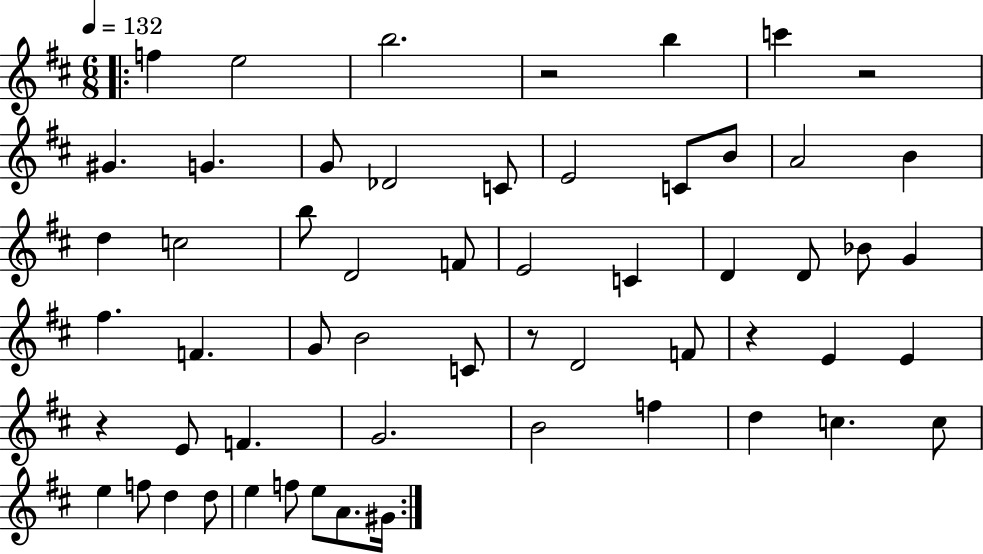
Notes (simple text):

F5/q E5/h B5/h. R/h B5/q C6/q R/h G#4/q. G4/q. G4/e Db4/h C4/e E4/h C4/e B4/e A4/h B4/q D5/q C5/h B5/e D4/h F4/e E4/h C4/q D4/q D4/e Bb4/e G4/q F#5/q. F4/q. G4/e B4/h C4/e R/e D4/h F4/e R/q E4/q E4/q R/q E4/e F4/q. G4/h. B4/h F5/q D5/q C5/q. C5/e E5/q F5/e D5/q D5/e E5/q F5/e E5/e A4/e. G#4/s